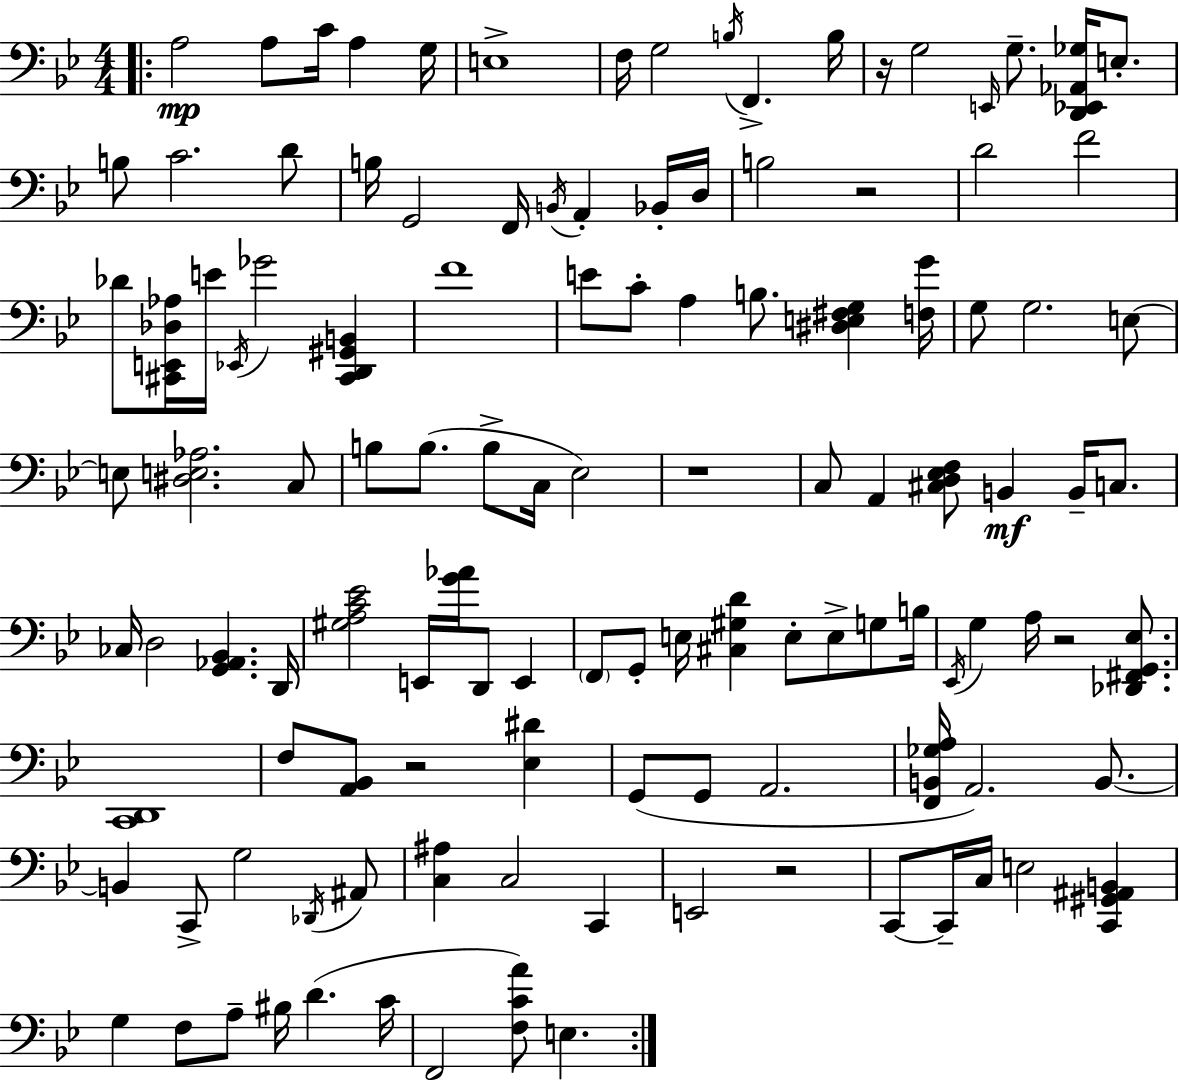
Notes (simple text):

A3/h A3/e C4/s A3/q G3/s E3/w F3/s G3/h {B3/s} F2/q. B3/s R/s G3/h {E2/s} G3/e. [D2,Eb2,Ab2,Gb3]/s E3/e. B3/e C4/h. D4/e B3/s G2/h F2/s {B2/s} A2/q Bb2/s D3/s B3/h R/h D4/h F4/h Db4/e [C#2,E2,Db3,Ab3]/s E4/s {Eb2/s} Gb4/h [C#2,D2,G#2,B2]/q F4/w E4/e C4/e A3/q B3/e. [D#3,E3,F#3,G3]/q [F3,G4]/s G3/e G3/h. E3/e E3/e [D#3,E3,Ab3]/h. C3/e B3/e B3/e. B3/e C3/s Eb3/h R/w C3/e A2/q [C#3,D3,Eb3,F3]/e B2/q B2/s C3/e. Cb3/s D3/h [G2,Ab2,Bb2]/q. D2/s [G#3,A3,C4,Eb4]/h E2/s [G4,Ab4]/s D2/e E2/q F2/e G2/e E3/s [C#3,G#3,D4]/q E3/e E3/e G3/e B3/s {Eb2/s} G3/q A3/s R/h [Db2,F#2,G2,Eb3]/e. [C2,D2]/w F3/e [A2,Bb2]/e R/h [Eb3,D#4]/q G2/e G2/e A2/h. [F2,B2,Gb3,A3]/s A2/h. B2/e. B2/q C2/e G3/h {Db2/s} A#2/e [C3,A#3]/q C3/h C2/q E2/h R/h C2/e C2/s C3/s E3/h [C2,G#2,A#2,B2]/q G3/q F3/e A3/e B#3/s D4/q. C4/s F2/h [F3,C4,A4]/e E3/q.